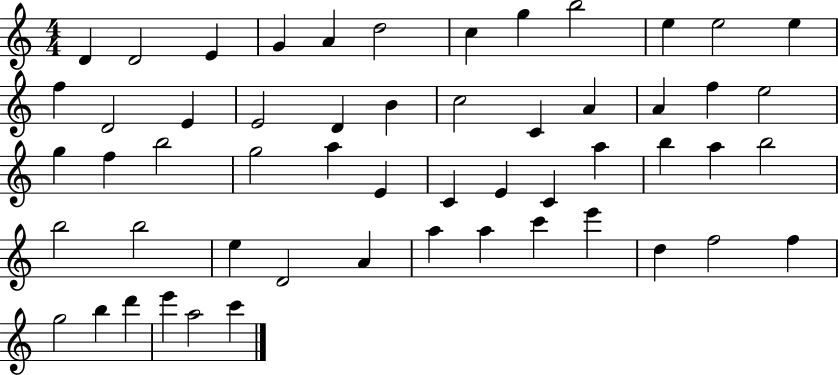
{
  \clef treble
  \numericTimeSignature
  \time 4/4
  \key c \major
  d'4 d'2 e'4 | g'4 a'4 d''2 | c''4 g''4 b''2 | e''4 e''2 e''4 | \break f''4 d'2 e'4 | e'2 d'4 b'4 | c''2 c'4 a'4 | a'4 f''4 e''2 | \break g''4 f''4 b''2 | g''2 a''4 e'4 | c'4 e'4 c'4 a''4 | b''4 a''4 b''2 | \break b''2 b''2 | e''4 d'2 a'4 | a''4 a''4 c'''4 e'''4 | d''4 f''2 f''4 | \break g''2 b''4 d'''4 | e'''4 a''2 c'''4 | \bar "|."
}